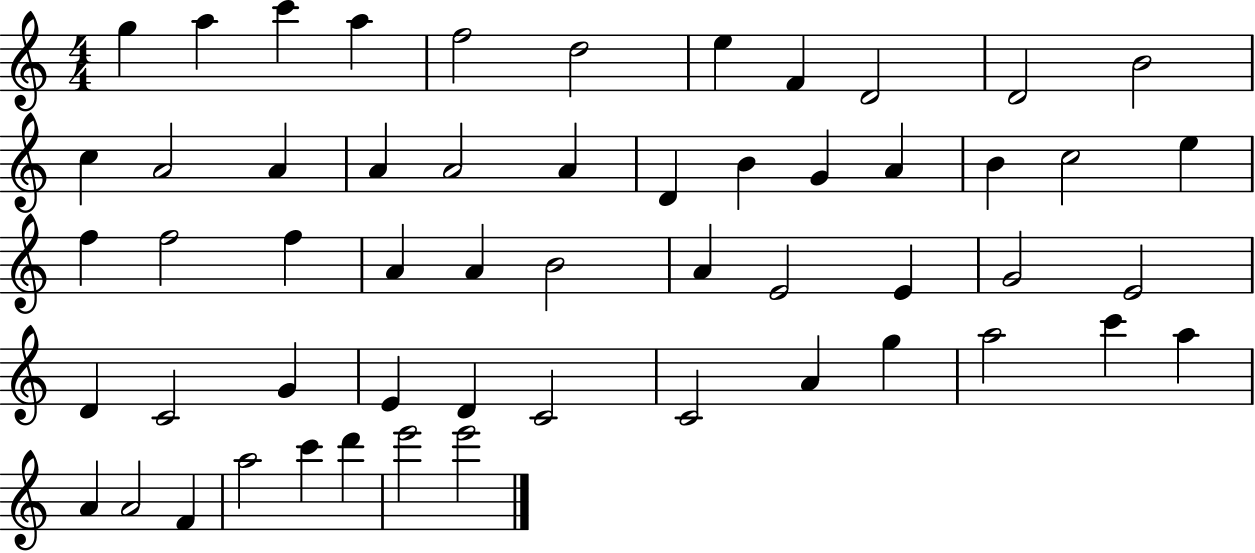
{
  \clef treble
  \numericTimeSignature
  \time 4/4
  \key c \major
  g''4 a''4 c'''4 a''4 | f''2 d''2 | e''4 f'4 d'2 | d'2 b'2 | \break c''4 a'2 a'4 | a'4 a'2 a'4 | d'4 b'4 g'4 a'4 | b'4 c''2 e''4 | \break f''4 f''2 f''4 | a'4 a'4 b'2 | a'4 e'2 e'4 | g'2 e'2 | \break d'4 c'2 g'4 | e'4 d'4 c'2 | c'2 a'4 g''4 | a''2 c'''4 a''4 | \break a'4 a'2 f'4 | a''2 c'''4 d'''4 | e'''2 e'''2 | \bar "|."
}